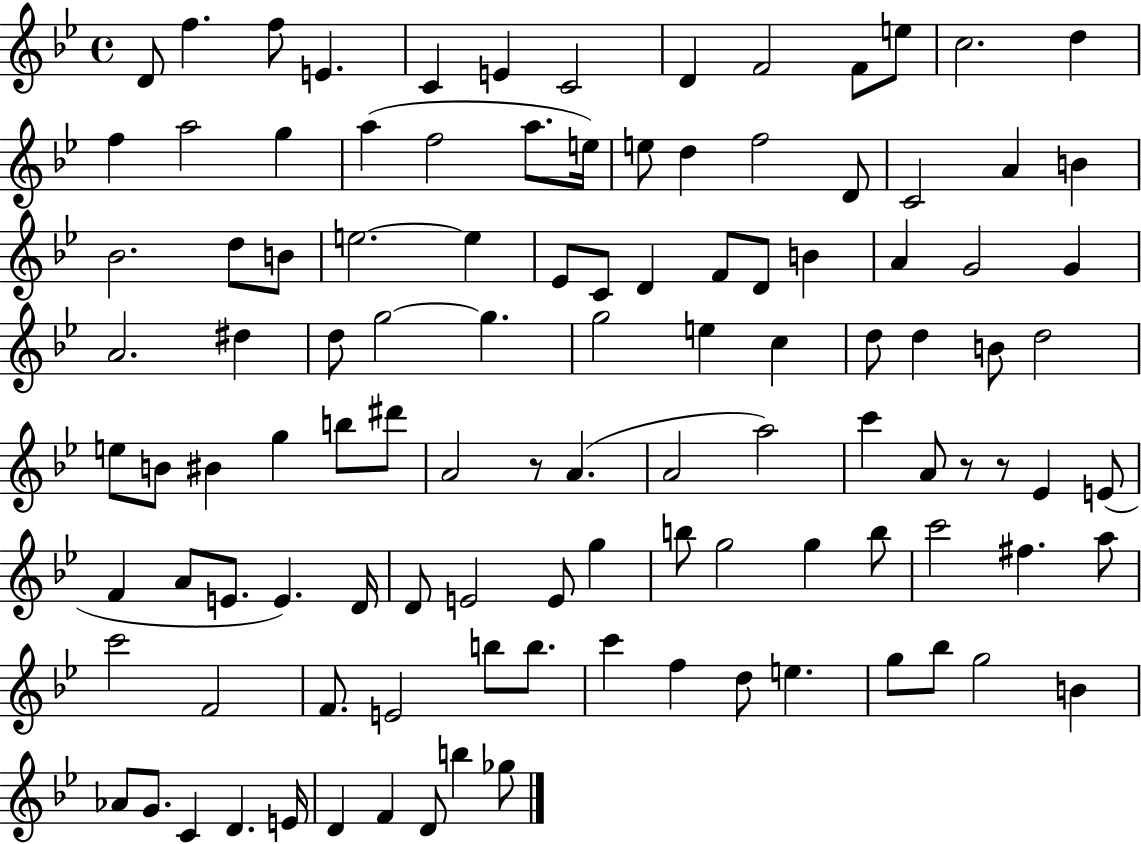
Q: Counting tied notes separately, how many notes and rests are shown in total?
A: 110